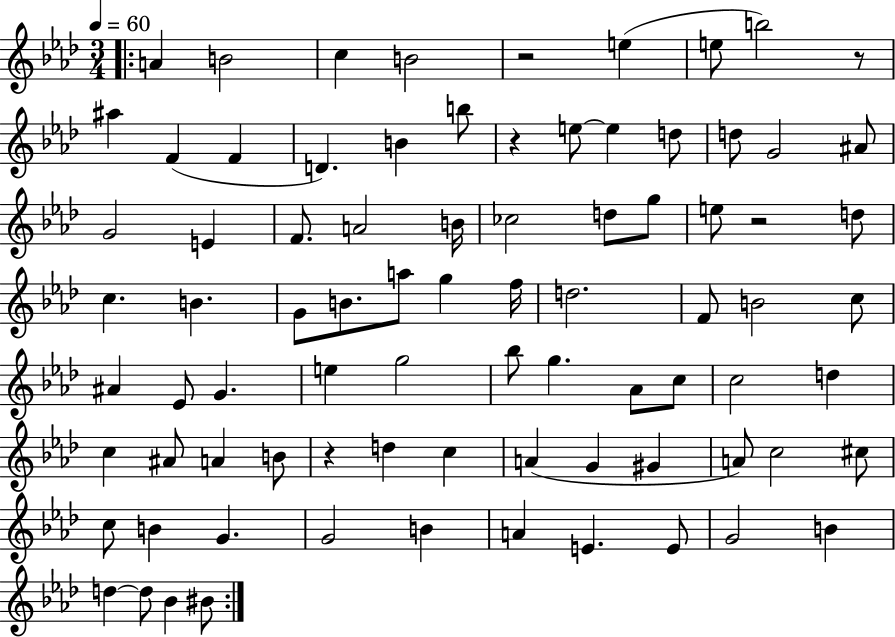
A4/q B4/h C5/q B4/h R/h E5/q E5/e B5/h R/e A#5/q F4/q F4/q D4/q. B4/q B5/e R/q E5/e E5/q D5/e D5/e G4/h A#4/e G4/h E4/q F4/e. A4/h B4/s Cb5/h D5/e G5/e E5/e R/h D5/e C5/q. B4/q. G4/e B4/e. A5/e G5/q F5/s D5/h. F4/e B4/h C5/e A#4/q Eb4/e G4/q. E5/q G5/h Bb5/e G5/q. Ab4/e C5/e C5/h D5/q C5/q A#4/e A4/q B4/e R/q D5/q C5/q A4/q G4/q G#4/q A4/e C5/h C#5/e C5/e B4/q G4/q. G4/h B4/q A4/q E4/q. E4/e G4/h B4/q D5/q D5/e Bb4/q B#4/e